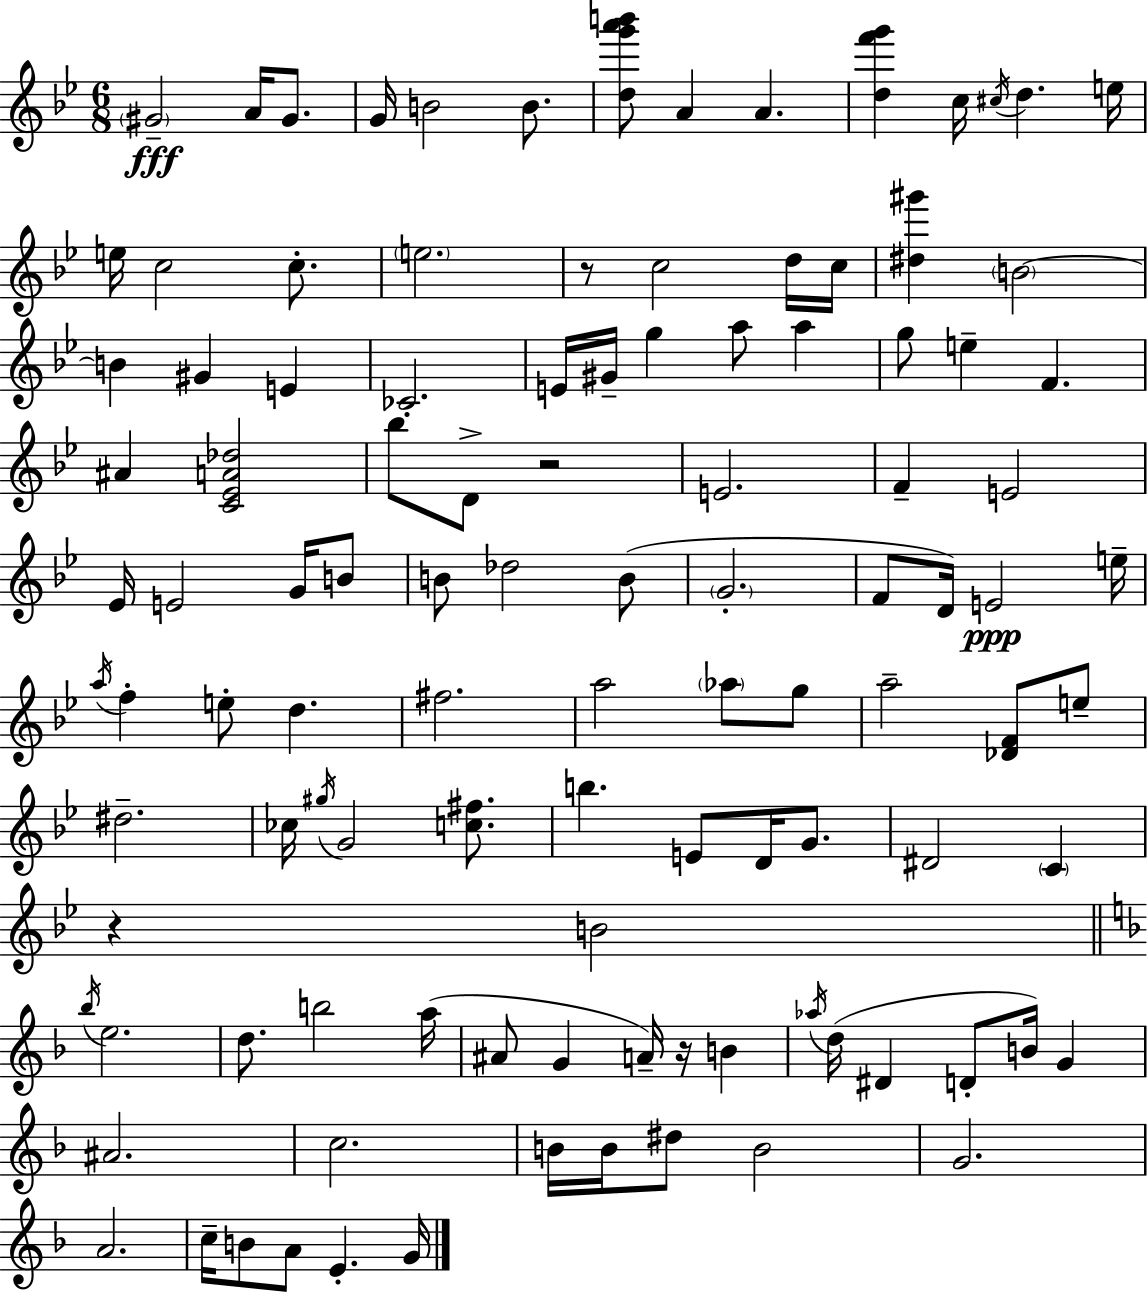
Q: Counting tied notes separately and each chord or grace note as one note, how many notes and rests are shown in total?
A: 109